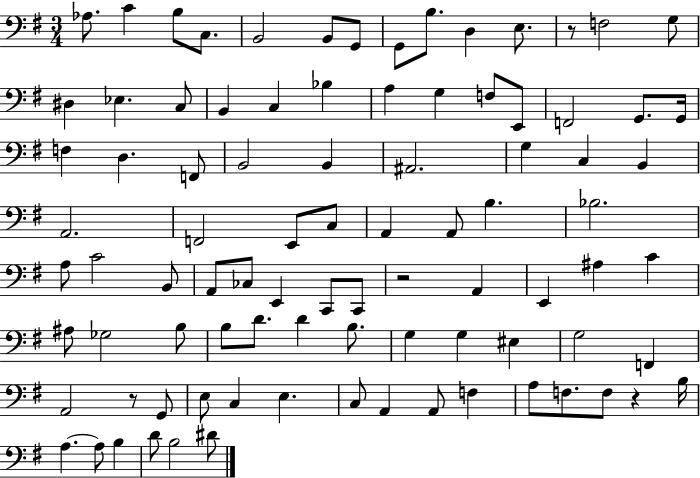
X:1
T:
M:3/4
L:1/8
K:G clef=bass
_A,3/2 C2 B, C,3/2 | B,,4 B,, G,, | G,, B,3/2 D,2 E,3/2 | z =F,4 G, |
^D,2 _E,3 C, | B,,2 C,2 _B,2 | A,2 G,2 =F, E,, | =F,,4 G,,3/2 G,,/2 |
=F,2 D,3 =F,, | B,,4 B,,2 | ^A,,6 | G,2 C,2 B,,2 |
A,,6 | =F,,4 E,, C, | A,,2 A,, B,3 | _B,6 |
A, C4 B,, | A,, _C, E,,2 =C,, =C,, | z4 A,,2 | E,,2 ^A,2 C2 |
^A, _G,4 B, | B, D3/2 D2 B,3/2 | G,2 G,2 ^E,2 | G,4 =F,,2 |
A,,4 z G,, | E, C,2 E,3 | C, A,,2 A,, =F,2 | A, =F,3/2 =F, z2 B,/2 |
A,3- A, B,2 | D B,4 ^D |]